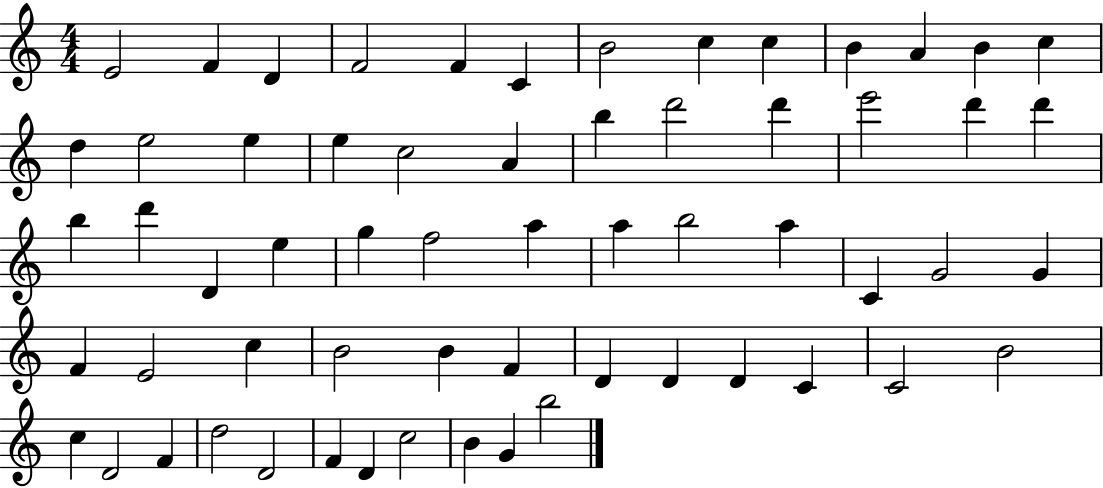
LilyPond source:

{
  \clef treble
  \numericTimeSignature
  \time 4/4
  \key c \major
  e'2 f'4 d'4 | f'2 f'4 c'4 | b'2 c''4 c''4 | b'4 a'4 b'4 c''4 | \break d''4 e''2 e''4 | e''4 c''2 a'4 | b''4 d'''2 d'''4 | e'''2 d'''4 d'''4 | \break b''4 d'''4 d'4 e''4 | g''4 f''2 a''4 | a''4 b''2 a''4 | c'4 g'2 g'4 | \break f'4 e'2 c''4 | b'2 b'4 f'4 | d'4 d'4 d'4 c'4 | c'2 b'2 | \break c''4 d'2 f'4 | d''2 d'2 | f'4 d'4 c''2 | b'4 g'4 b''2 | \break \bar "|."
}